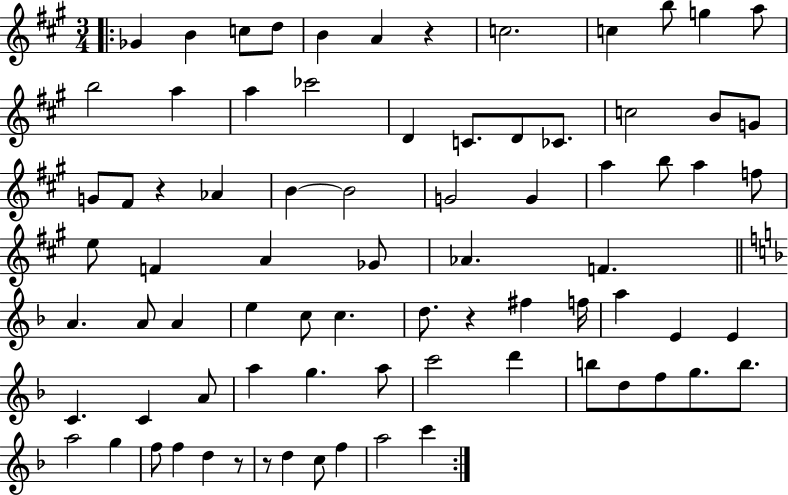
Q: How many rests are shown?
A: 5